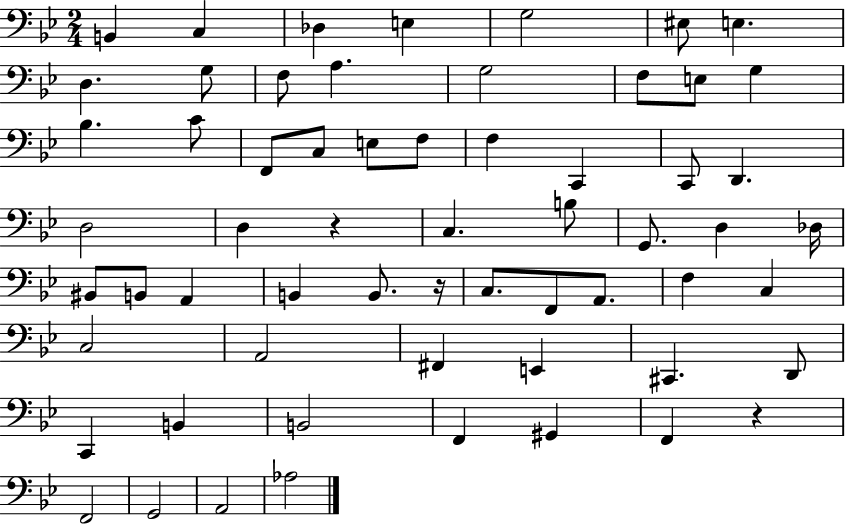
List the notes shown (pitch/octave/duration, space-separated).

B2/q C3/q Db3/q E3/q G3/h E#3/e E3/q. D3/q. G3/e F3/e A3/q. G3/h F3/e E3/e G3/q Bb3/q. C4/e F2/e C3/e E3/e F3/e F3/q C2/q C2/e D2/q. D3/h D3/q R/q C3/q. B3/e G2/e. D3/q Db3/s B#2/e B2/e A2/q B2/q B2/e. R/s C3/e. F2/e A2/e. F3/q C3/q C3/h A2/h F#2/q E2/q C#2/q. D2/e C2/q B2/q B2/h F2/q G#2/q F2/q R/q F2/h G2/h A2/h Ab3/h